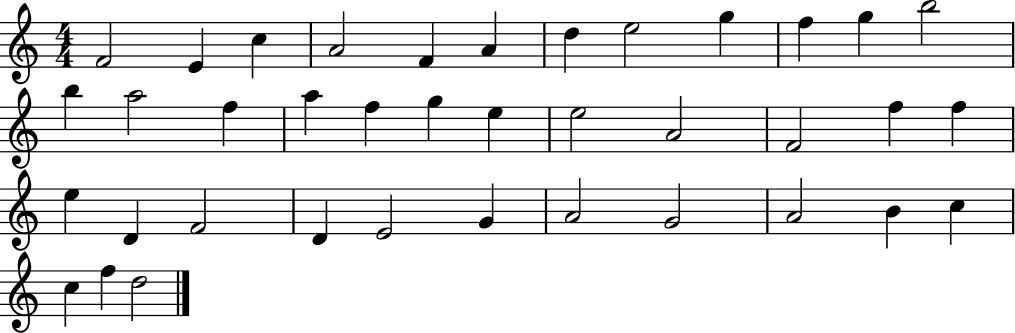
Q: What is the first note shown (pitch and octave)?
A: F4